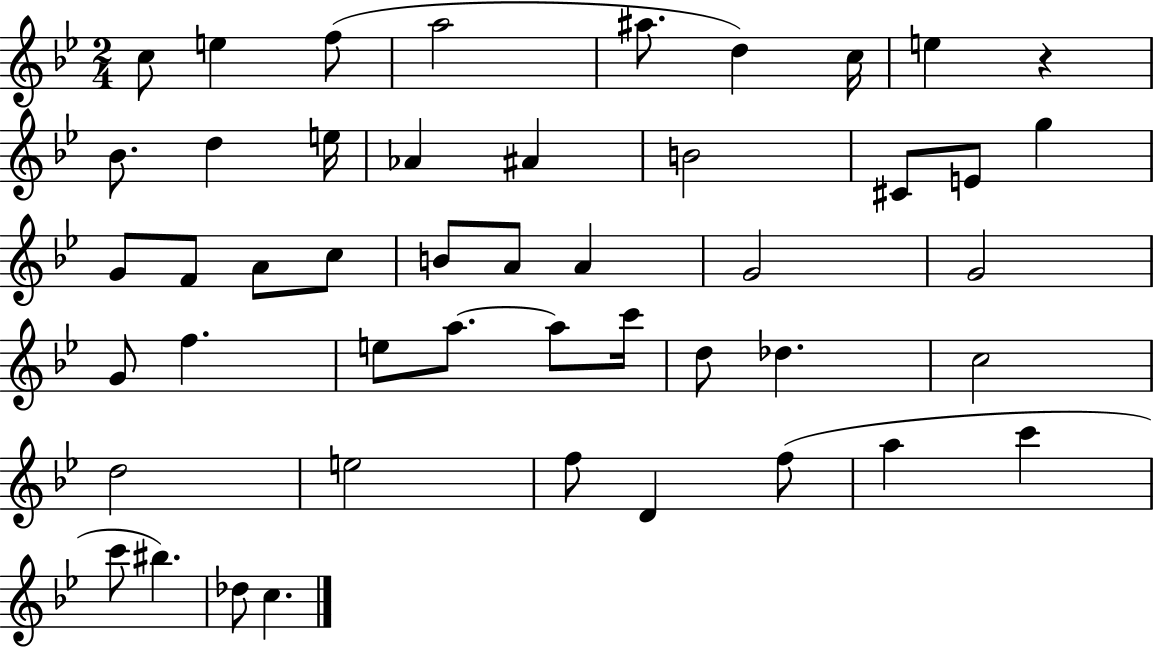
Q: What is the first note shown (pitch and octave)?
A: C5